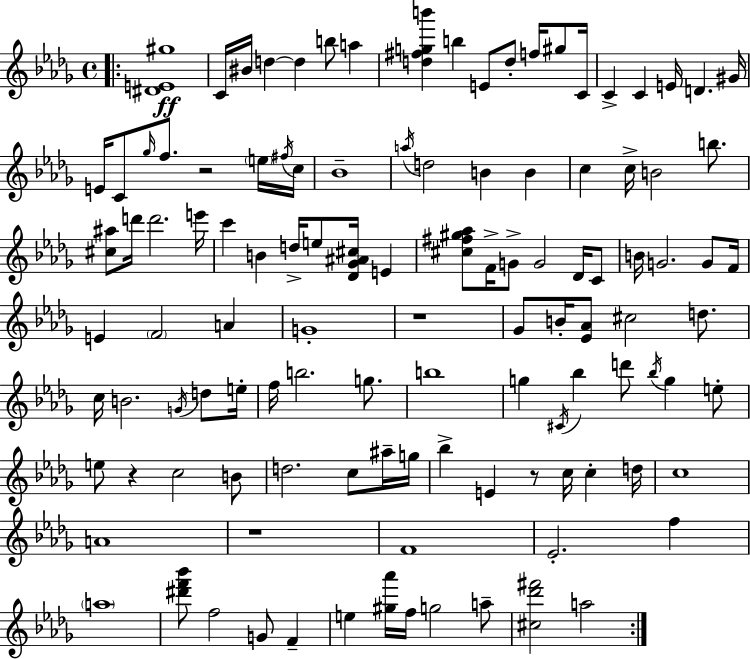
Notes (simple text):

[D#4,E4,G#5]/w C4/s B#4/s D5/q D5/q B5/e A5/q [D5,F#5,G5,B6]/q B5/q E4/e D5/e F5/s G#5/e C4/s C4/q C4/q E4/s D4/q. G#4/s E4/s C4/e {Gb5/s} F5/e. R/h E5/s {F#5/s} C5/s Bb4/w {A5/s} D5/h B4/q B4/q C5/q C5/s B4/h B5/e. [C#5,A#5]/e D6/s D6/h. E6/s C6/q B4/q D5/s E5/e [Db4,Gb4,A#4,C#5]/s E4/q [C#5,F#5,G#5,Ab5]/e F4/s G4/e G4/h Db4/s C4/e B4/s G4/h. G4/e F4/s E4/q F4/h A4/q G4/w R/w Gb4/e B4/s [Eb4,Ab4]/e C#5/h D5/e. C5/s B4/h. {G4/s} D5/e E5/s F5/s B5/h. G5/e. B5/w G5/q {C#4/s} Bb5/q D6/e {Bb5/s} G5/q E5/e E5/e R/q C5/h B4/e D5/h. C5/e A#5/s G5/s Bb5/q E4/q R/e C5/s C5/q D5/s C5/w A4/w R/w F4/w Eb4/h. F5/q A5/w [D#6,F6,Bb6]/e F5/h G4/e F4/q E5/q [G#5,Ab6]/s F5/s G5/h A5/e [C#5,Db6,F#6]/h A5/h